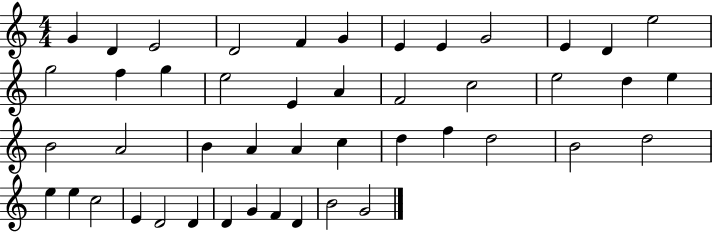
X:1
T:
M:4/4
L:1/8
K:C
G2 D2 E4 | D4 F2 G2 | E2 E2 G4 | E2 D2 e4 |
g4 f2 g2 | e4 E2 A2 | F4 c4 | e4 d2 e2 |
B4 A4 | B2 A2 A2 c2 | d2 f2 d4 | B4 d4 |
e2 e2 c4 | E2 D4 D2 | D2 G2 F2 D2 | B4 G4 |]